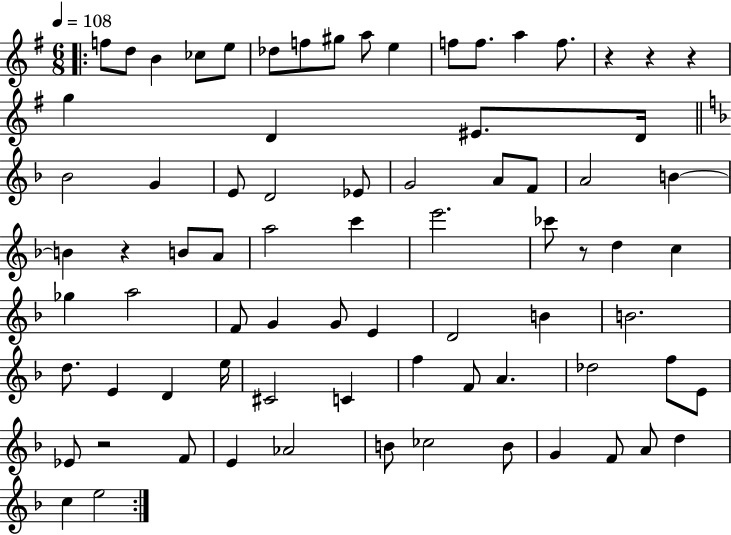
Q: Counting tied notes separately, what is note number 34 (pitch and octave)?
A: E6